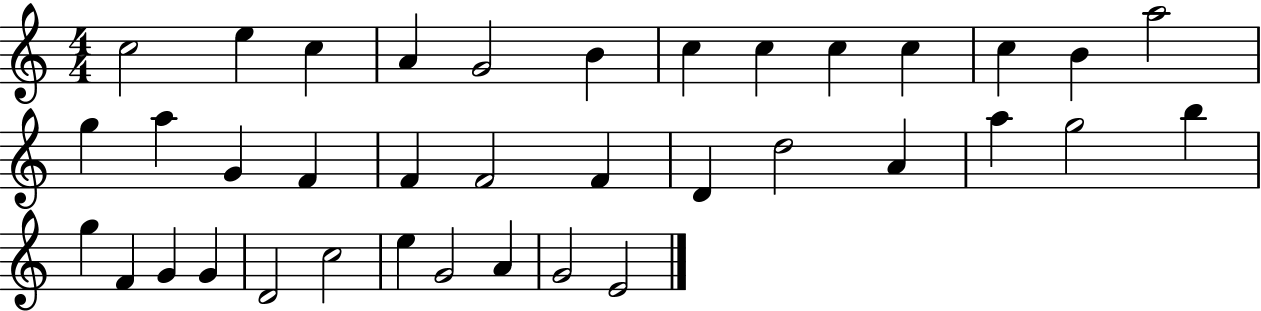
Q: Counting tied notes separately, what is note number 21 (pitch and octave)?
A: D4